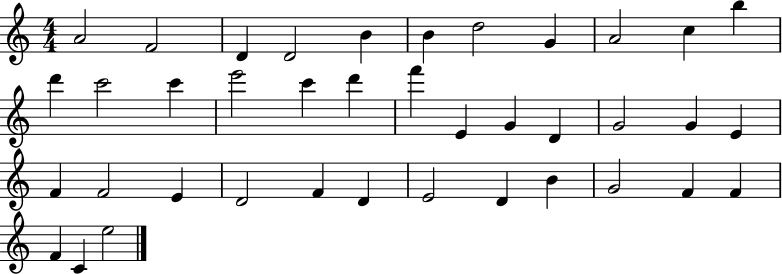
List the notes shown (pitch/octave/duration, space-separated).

A4/h F4/h D4/q D4/h B4/q B4/q D5/h G4/q A4/h C5/q B5/q D6/q C6/h C6/q E6/h C6/q D6/q F6/q E4/q G4/q D4/q G4/h G4/q E4/q F4/q F4/h E4/q D4/h F4/q D4/q E4/h D4/q B4/q G4/h F4/q F4/q F4/q C4/q E5/h